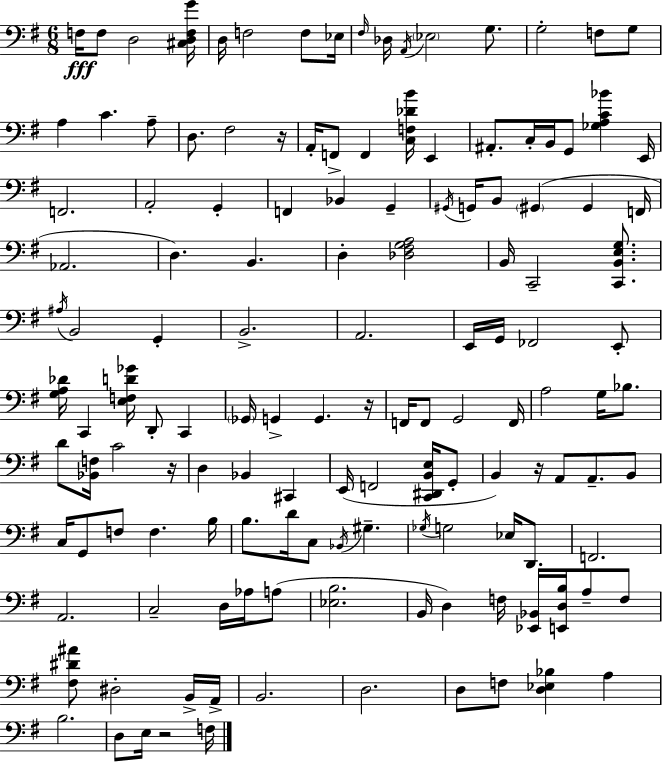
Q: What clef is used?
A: bass